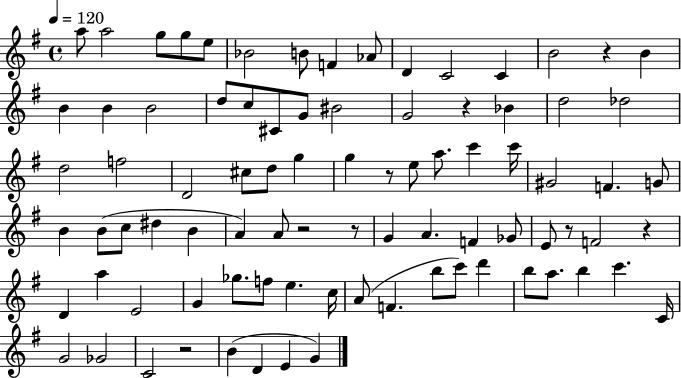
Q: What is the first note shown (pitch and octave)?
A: A5